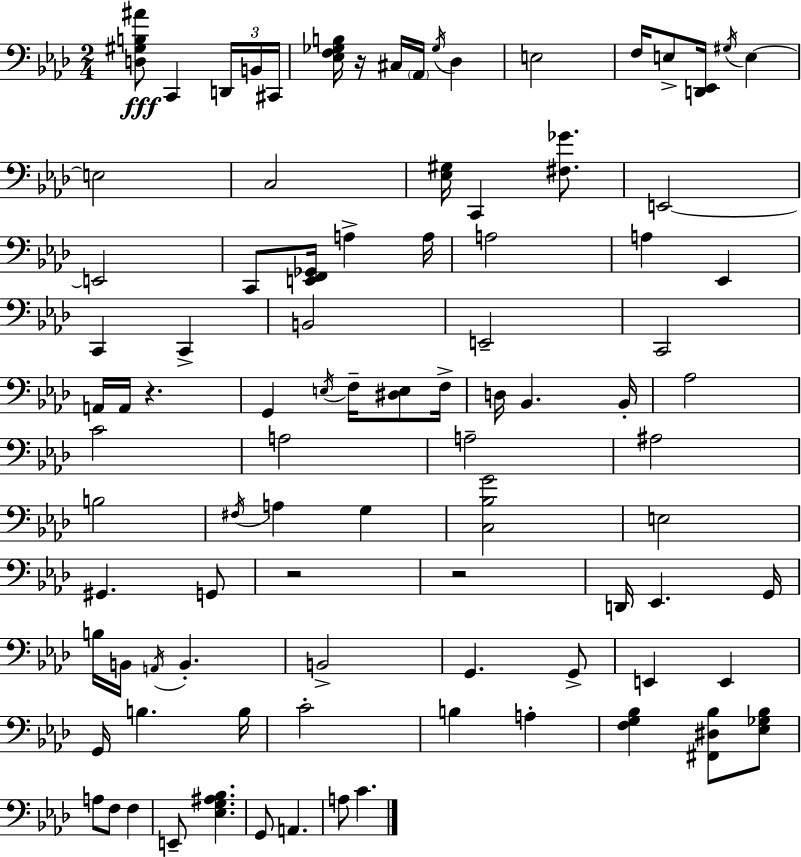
X:1
T:
M:2/4
L:1/8
K:Ab clef=bass
!fff![=D,^G,=B,^A] C,,2 (3=D,,/2 =B,,/2 ^C,,/2 | [E,F,_G,=B,]/2 z/2 ^C,/2 A,,/2 {/_G,/2} D,2 | =E,4 | F,/2 !accent!=E, [=D,,_E,,]/2 {/^G,/2} =E,2- |
=E,4 | C,4 | [E,^G,]/2 C,,2 [^F,_G]3/2 | =E,,4- |
=E,,4 | C,, [=E,,F,,_G,,]/2 !accent!=A,2 =A,/2 | =A,4 | =A,2 E,,2 |
C,,2 !accent!C,,2 | =B,,4 | !tenuto!=E,,4 | C,,4 |
=A,,/2 =A,,/2 z3 | G,,2 {/=E,/2} !tenuto!F,/2 [^D,=E,] !accent!F,/2 | =D,/2 B,,3 .B,,/2 | A,4 |
C4 | =A,4 | !tenuto!=A,4 | ^A,4 |
=B,4 | {/^F,/2} =A,2 G,2 | [C,B,G]4 | =E,4 |
^G,,3 =G,, | z4 | z4 | =D,,/2 E,,3 G,,/2 |
=B,/2 =B,,/2 {/=A,,/2} .=B,,3 | !accent!=B,,4 | G,,3 !accent!G,, | =E,,2 =E,,2 |
G,,/2 =B,3 =B,/2 | .C4 | =B,2 .=A,2 | [F,G,B,]2 [^F,,^D,B,] [E,_G,B,] |
=A, F, F,2 | !tenuto!=E,, [_E,G,^A,B,]3 | G,, =A,,3 | =A, C3 |]